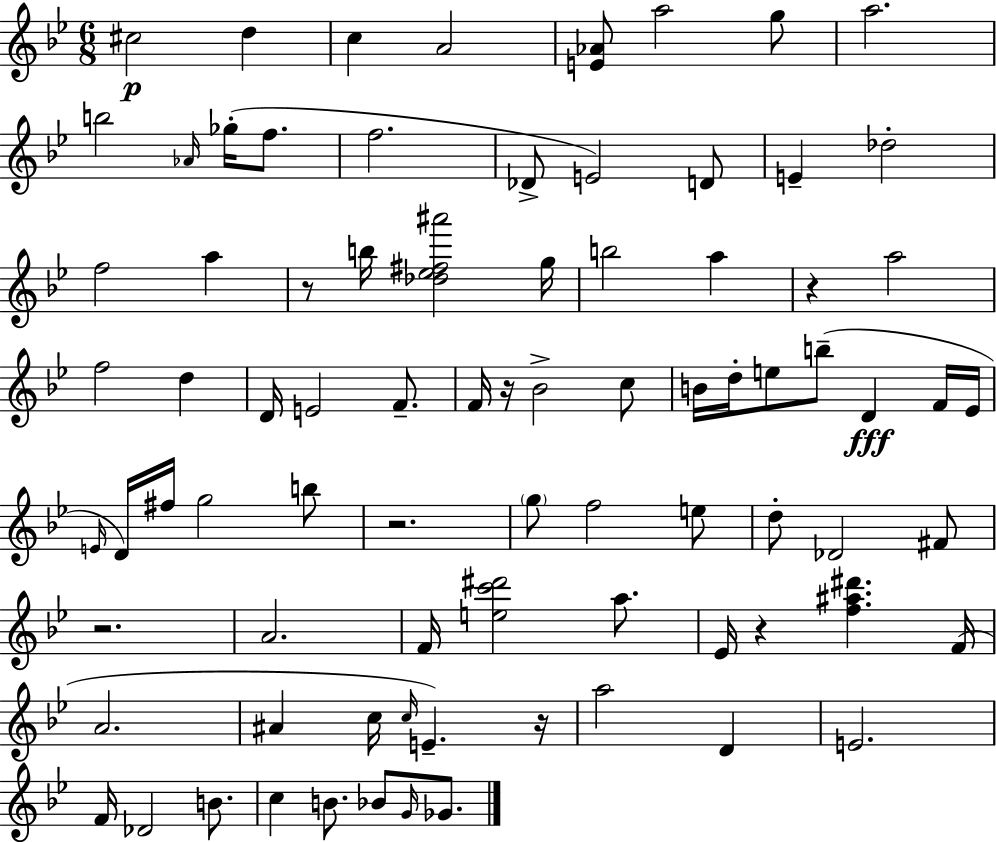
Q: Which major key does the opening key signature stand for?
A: Bb major